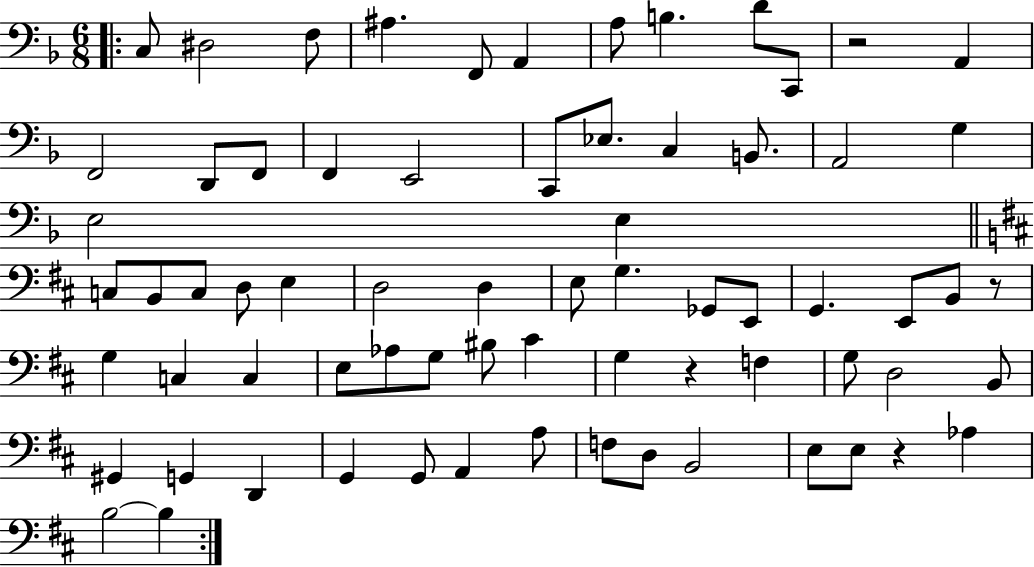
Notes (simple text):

C3/e D#3/h F3/e A#3/q. F2/e A2/q A3/e B3/q. D4/e C2/e R/h A2/q F2/h D2/e F2/e F2/q E2/h C2/e Eb3/e. C3/q B2/e. A2/h G3/q E3/h E3/q C3/e B2/e C3/e D3/e E3/q D3/h D3/q E3/e G3/q. Gb2/e E2/e G2/q. E2/e B2/e R/e G3/q C3/q C3/q E3/e Ab3/e G3/e B#3/e C#4/q G3/q R/q F3/q G3/e D3/h B2/e G#2/q G2/q D2/q G2/q G2/e A2/q A3/e F3/e D3/e B2/h E3/e E3/e R/q Ab3/q B3/h B3/q